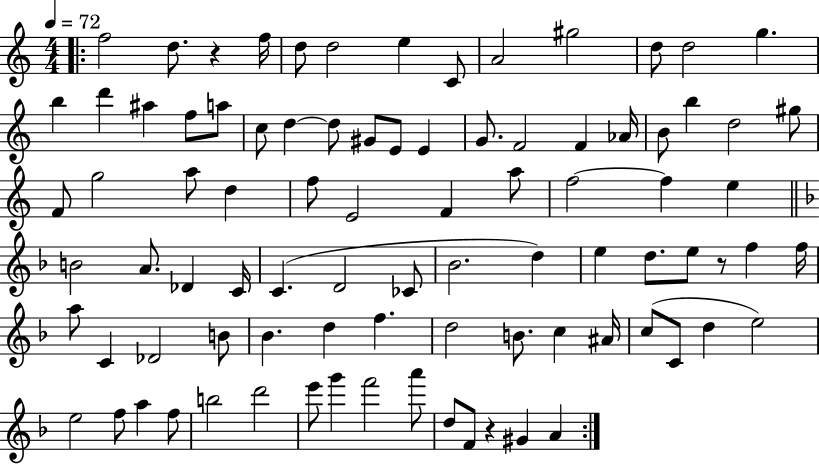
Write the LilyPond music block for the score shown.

{
  \clef treble
  \numericTimeSignature
  \time 4/4
  \key c \major
  \tempo 4 = 72
  \repeat volta 2 { \bar ".|:" f''2 d''8. r4 f''16 | d''8 d''2 e''4 c'8 | a'2 gis''2 | d''8 d''2 g''4. | \break b''4 d'''4 ais''4 f''8 a''8 | c''8 d''4~ d''8 gis'8 e'8 e'4 | g'8. f'2 f'4 aes'16 | b'8 b''4 d''2 gis''8 | \break f'8 g''2 a''8 d''4 | f''8 e'2 f'4 a''8 | f''2~ f''4 e''4 | \bar "||" \break \key f \major b'2 a'8. des'4 c'16 | c'4.( d'2 ces'8 | bes'2. d''4) | e''4 d''8. e''8 r8 f''4 f''16 | \break a''8 c'4 des'2 b'8 | bes'4. d''4 f''4. | d''2 b'8. c''4 ais'16 | c''8( c'8 d''4 e''2) | \break e''2 f''8 a''4 f''8 | b''2 d'''2 | e'''8 g'''4 f'''2 a'''8 | d''8 f'8 r4 gis'4 a'4 | \break }
}